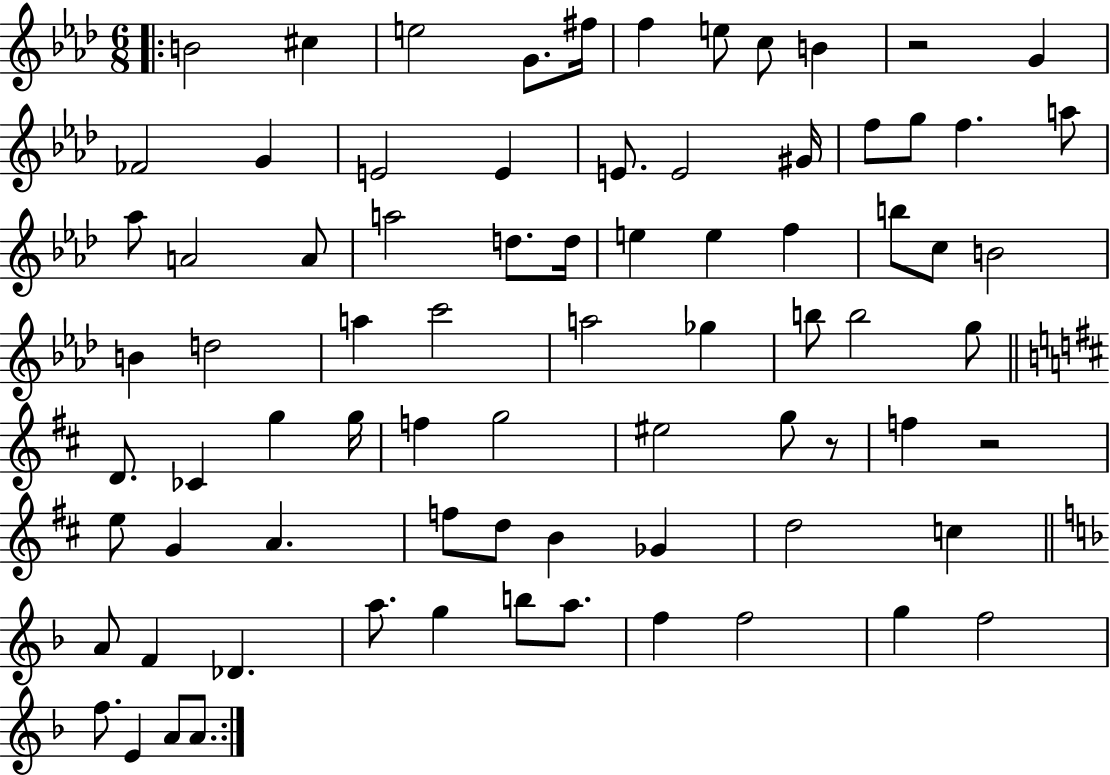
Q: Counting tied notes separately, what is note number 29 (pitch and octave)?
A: E5